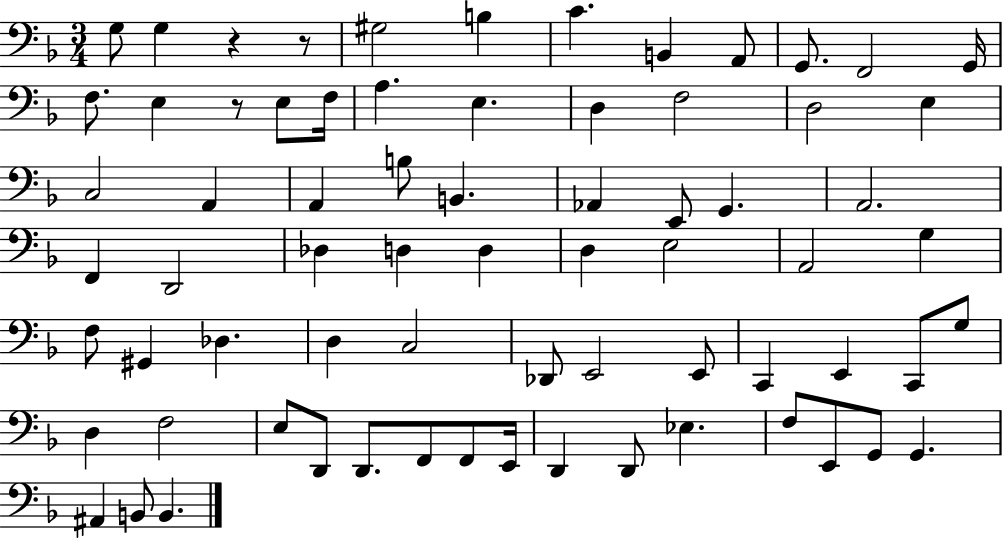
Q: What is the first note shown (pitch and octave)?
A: G3